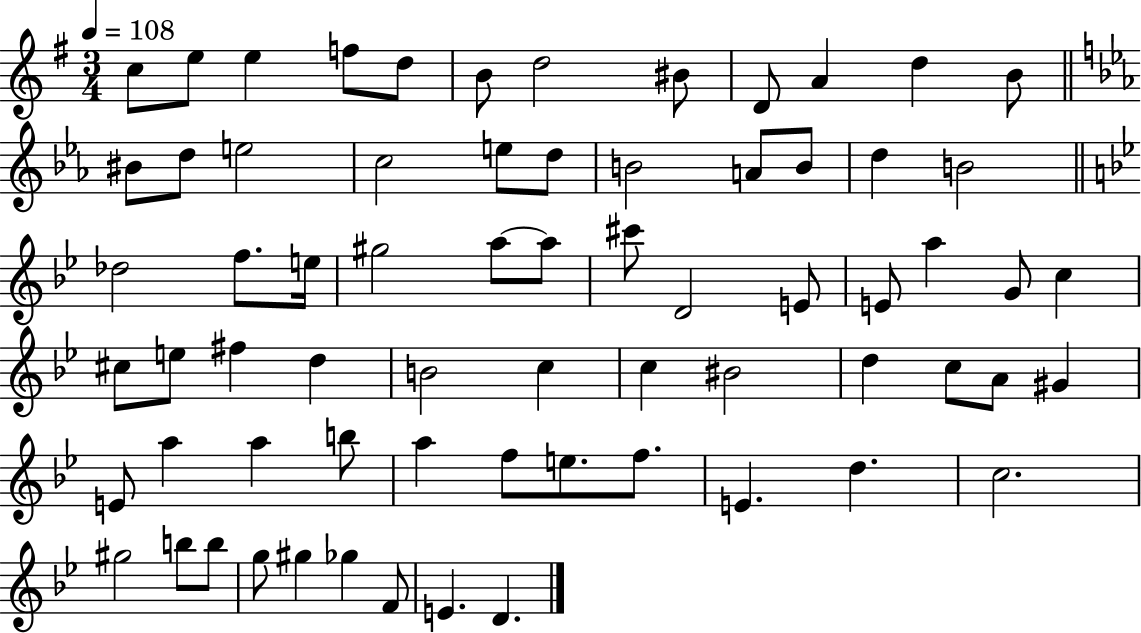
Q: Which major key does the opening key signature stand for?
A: G major